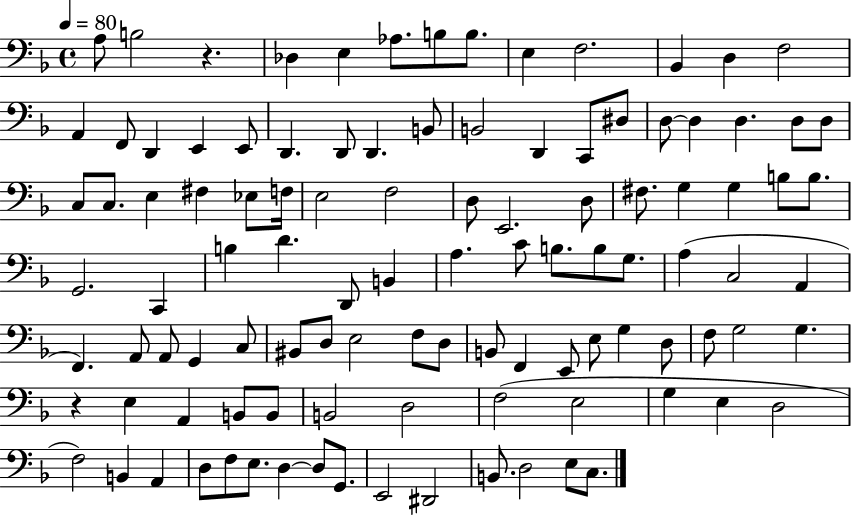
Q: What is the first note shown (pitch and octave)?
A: A3